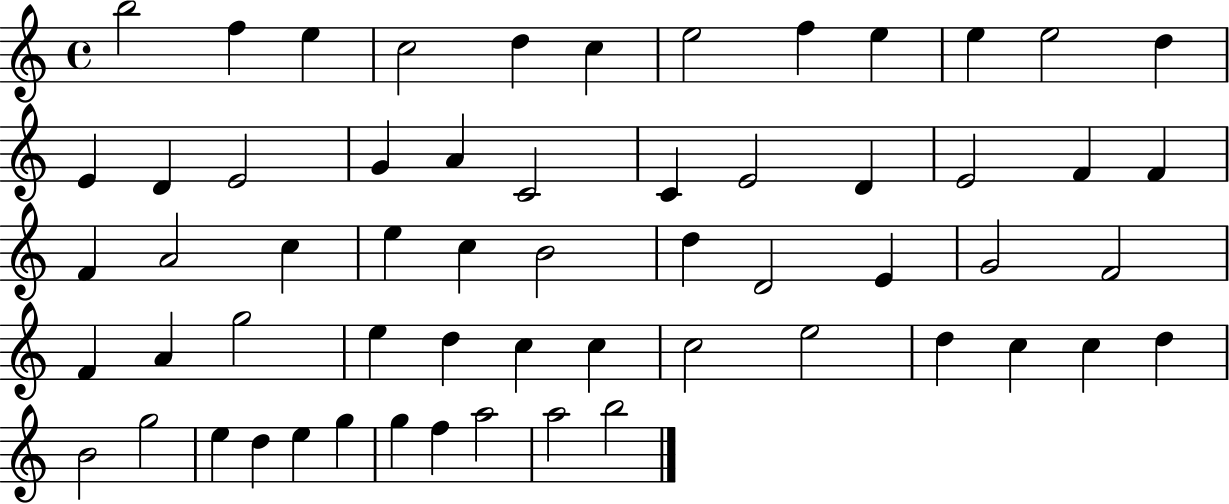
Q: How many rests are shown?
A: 0